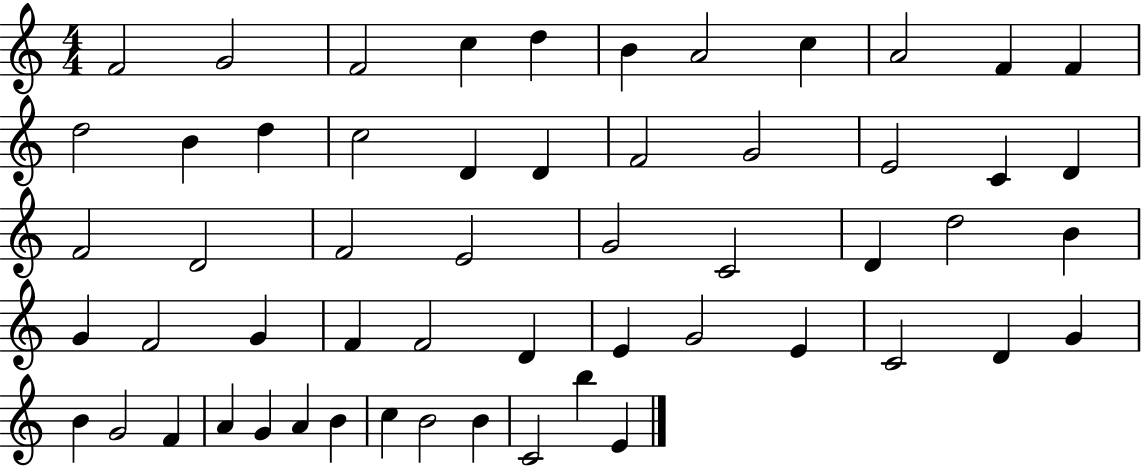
{
  \clef treble
  \numericTimeSignature
  \time 4/4
  \key c \major
  f'2 g'2 | f'2 c''4 d''4 | b'4 a'2 c''4 | a'2 f'4 f'4 | \break d''2 b'4 d''4 | c''2 d'4 d'4 | f'2 g'2 | e'2 c'4 d'4 | \break f'2 d'2 | f'2 e'2 | g'2 c'2 | d'4 d''2 b'4 | \break g'4 f'2 g'4 | f'4 f'2 d'4 | e'4 g'2 e'4 | c'2 d'4 g'4 | \break b'4 g'2 f'4 | a'4 g'4 a'4 b'4 | c''4 b'2 b'4 | c'2 b''4 e'4 | \break \bar "|."
}